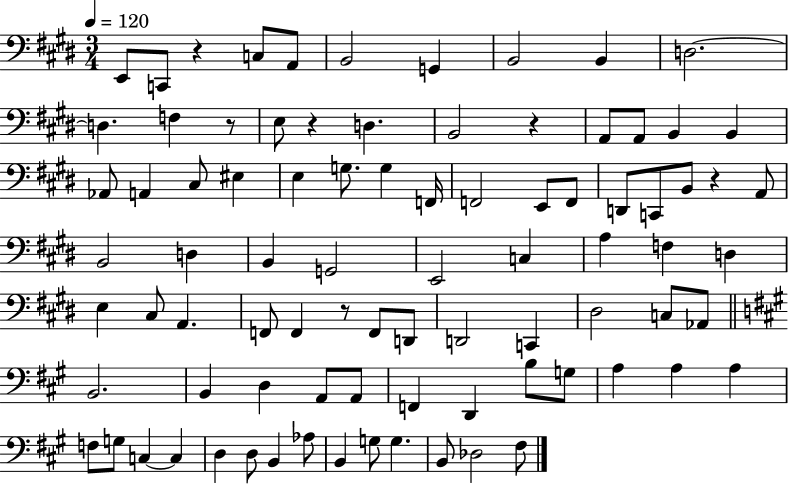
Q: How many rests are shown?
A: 6